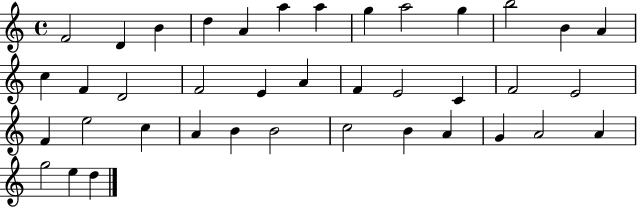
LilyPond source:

{
  \clef treble
  \time 4/4
  \defaultTimeSignature
  \key c \major
  f'2 d'4 b'4 | d''4 a'4 a''4 a''4 | g''4 a''2 g''4 | b''2 b'4 a'4 | \break c''4 f'4 d'2 | f'2 e'4 a'4 | f'4 e'2 c'4 | f'2 e'2 | \break f'4 e''2 c''4 | a'4 b'4 b'2 | c''2 b'4 a'4 | g'4 a'2 a'4 | \break g''2 e''4 d''4 | \bar "|."
}